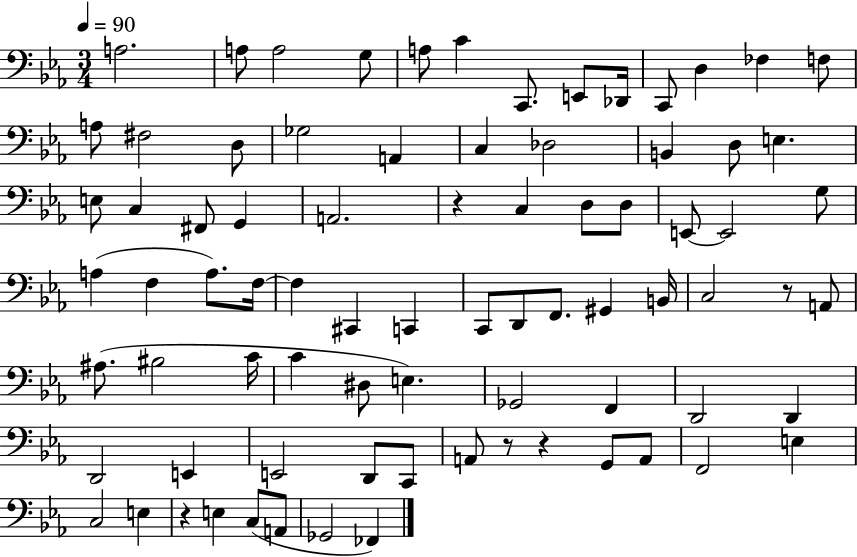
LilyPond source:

{
  \clef bass
  \numericTimeSignature
  \time 3/4
  \key ees \major
  \tempo 4 = 90
  a2. | a8 a2 g8 | a8 c'4 c,8. e,8 des,16 | c,8 d4 fes4 f8 | \break a8 fis2 d8 | ges2 a,4 | c4 des2 | b,4 d8 e4. | \break e8 c4 fis,8 g,4 | a,2. | r4 c4 d8 d8 | e,8~ e,2 g8 | \break a4( f4 a8.) f16~ | f4 cis,4 c,4 | c,8 d,8 f,8. gis,4 b,16 | c2 r8 a,8 | \break ais8.( bis2 c'16 | c'4 dis8 e4.) | ges,2 f,4 | d,2 d,4 | \break d,2 e,4 | e,2 d,8 c,8 | a,8 r8 r4 g,8 a,8 | f,2 e4 | \break c2 e4 | r4 e4 c8( a,8 | ges,2 fes,4) | \bar "|."
}